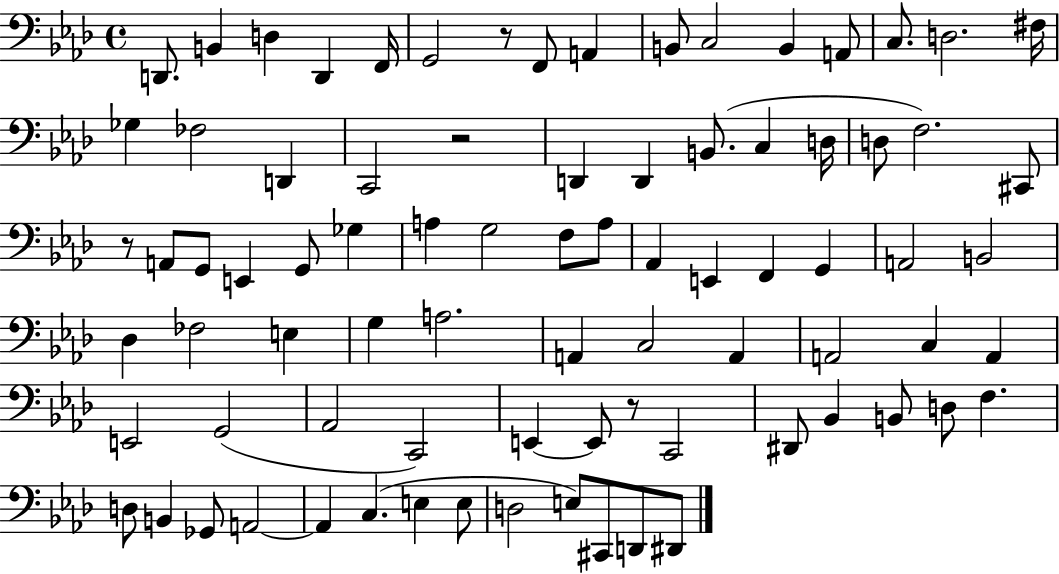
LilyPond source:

{
  \clef bass
  \time 4/4
  \defaultTimeSignature
  \key aes \major
  d,8. b,4 d4 d,4 f,16 | g,2 r8 f,8 a,4 | b,8 c2 b,4 a,8 | c8. d2. fis16 | \break ges4 fes2 d,4 | c,2 r2 | d,4 d,4 b,8.( c4 d16 | d8 f2.) cis,8 | \break r8 a,8 g,8 e,4 g,8 ges4 | a4 g2 f8 a8 | aes,4 e,4 f,4 g,4 | a,2 b,2 | \break des4 fes2 e4 | g4 a2. | a,4 c2 a,4 | a,2 c4 a,4 | \break e,2 g,2( | aes,2 c,2) | e,4~ e,8 r8 c,2 | dis,8 bes,4 b,8 d8 f4. | \break d8 b,4 ges,8 a,2~ | a,4 c4.( e4 e8 | d2 e8) cis,8 d,8 dis,8 | \bar "|."
}